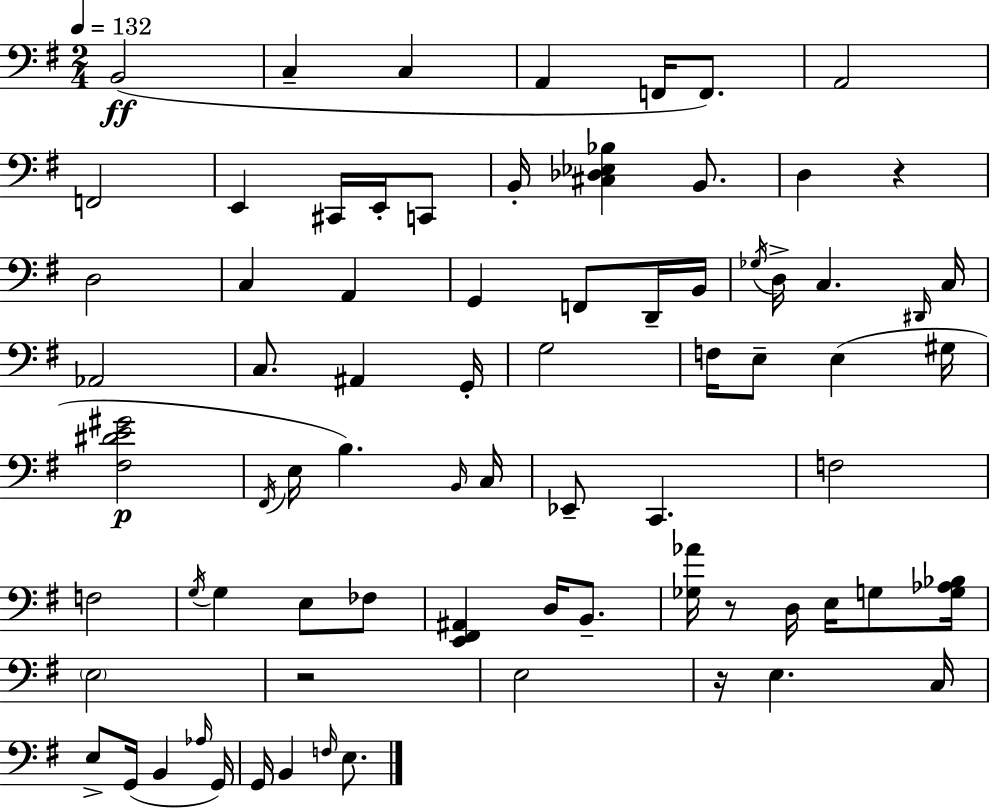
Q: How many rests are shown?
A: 4